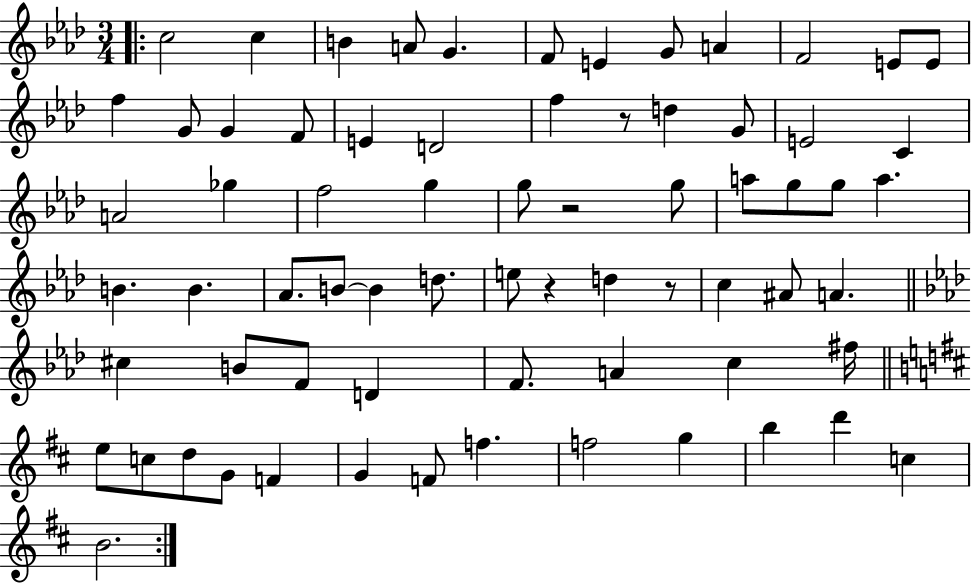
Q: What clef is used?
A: treble